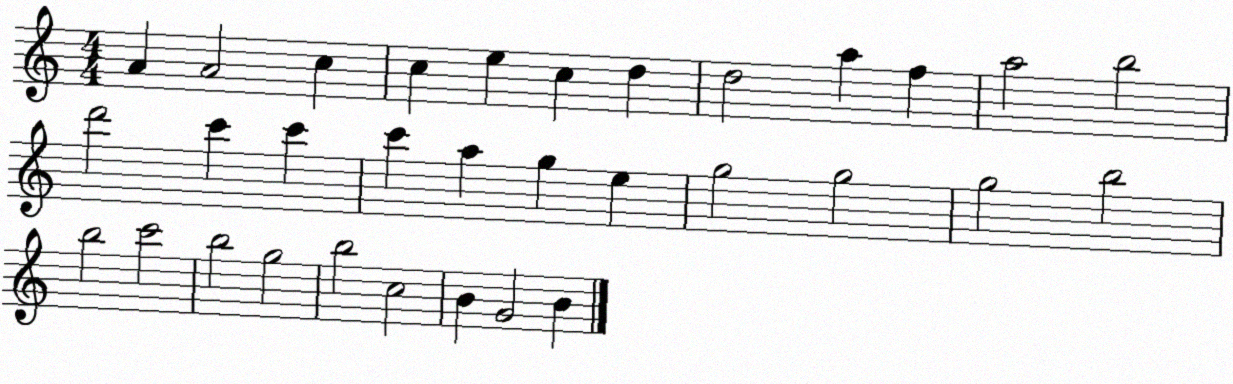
X:1
T:
M:4/4
L:1/8
K:C
A2 A4 c2 | c2 e2 c2 d2 | d4 a2 f2 | a4 b4 |
d'4 c'2 c'2 | c'2 a2 g2 e2 | g4 g4 | g4 b4 |
b4 c'4 | b4 g4 | b4 c4 | B2 G4 B2 |]